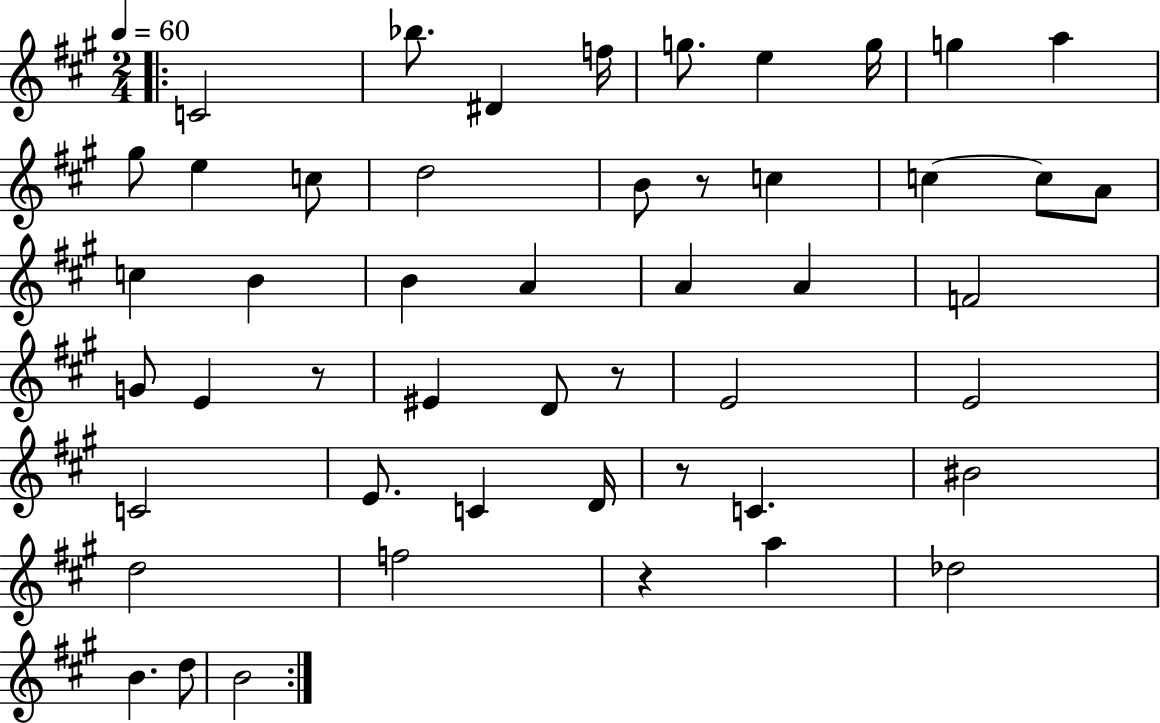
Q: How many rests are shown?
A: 5